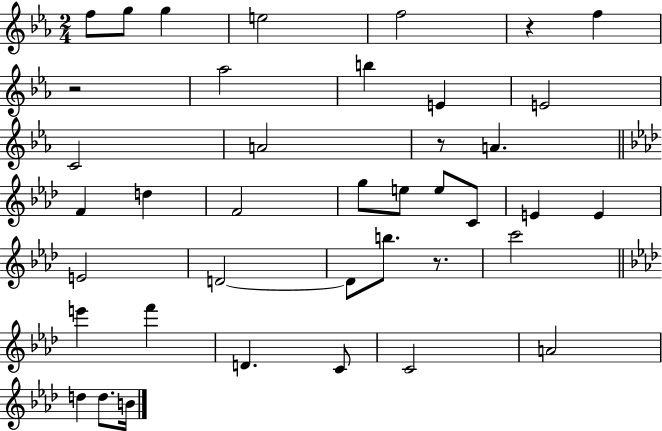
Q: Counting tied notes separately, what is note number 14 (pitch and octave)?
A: F4